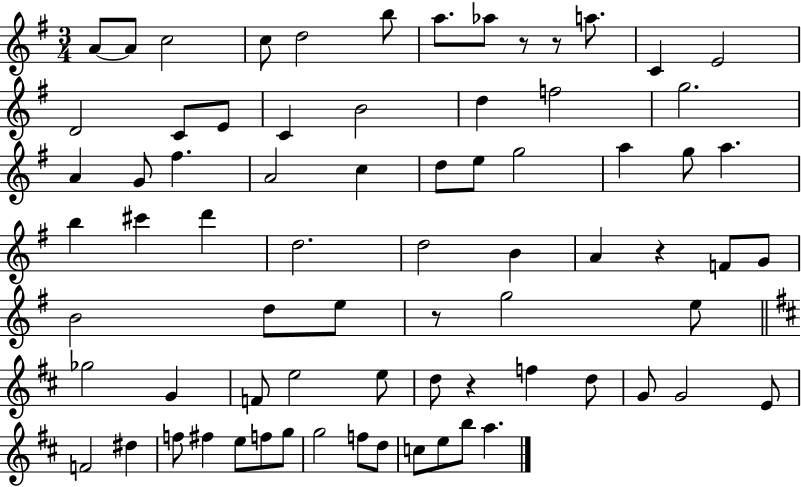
{
  \clef treble
  \numericTimeSignature
  \time 3/4
  \key g \major
  a'8~ a'8 c''2 | c''8 d''2 b''8 | a''8. aes''8 r8 r8 a''8. | c'4 e'2 | \break d'2 c'8 e'8 | c'4 b'2 | d''4 f''2 | g''2. | \break a'4 g'8 fis''4. | a'2 c''4 | d''8 e''8 g''2 | a''4 g''8 a''4. | \break b''4 cis'''4 d'''4 | d''2. | d''2 b'4 | a'4 r4 f'8 g'8 | \break b'2 d''8 e''8 | r8 g''2 e''8 | \bar "||" \break \key b \minor ges''2 g'4 | f'8 e''2 e''8 | d''8 r4 f''4 d''8 | g'8 g'2 e'8 | \break f'2 dis''4 | f''8 fis''4 e''8 f''8 g''8 | g''2 f''8 d''8 | c''8 e''8 b''8 a''4. | \break \bar "|."
}